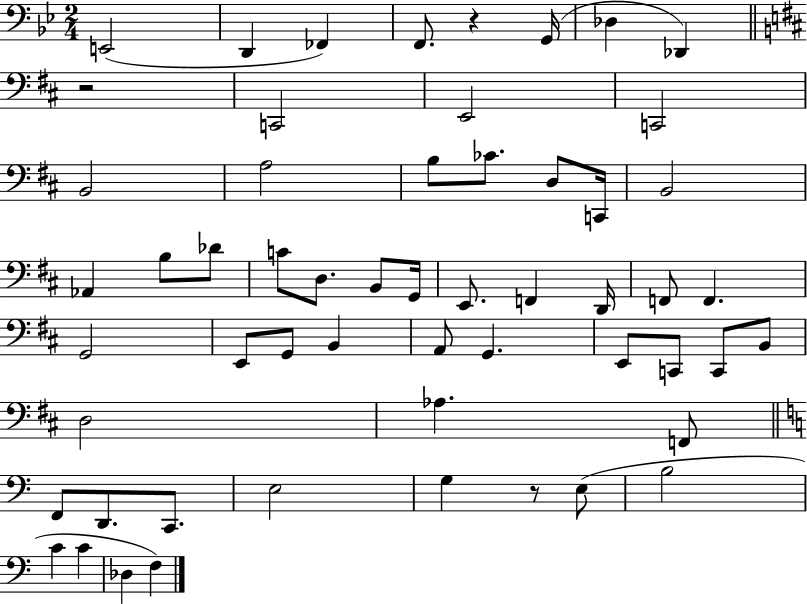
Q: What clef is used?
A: bass